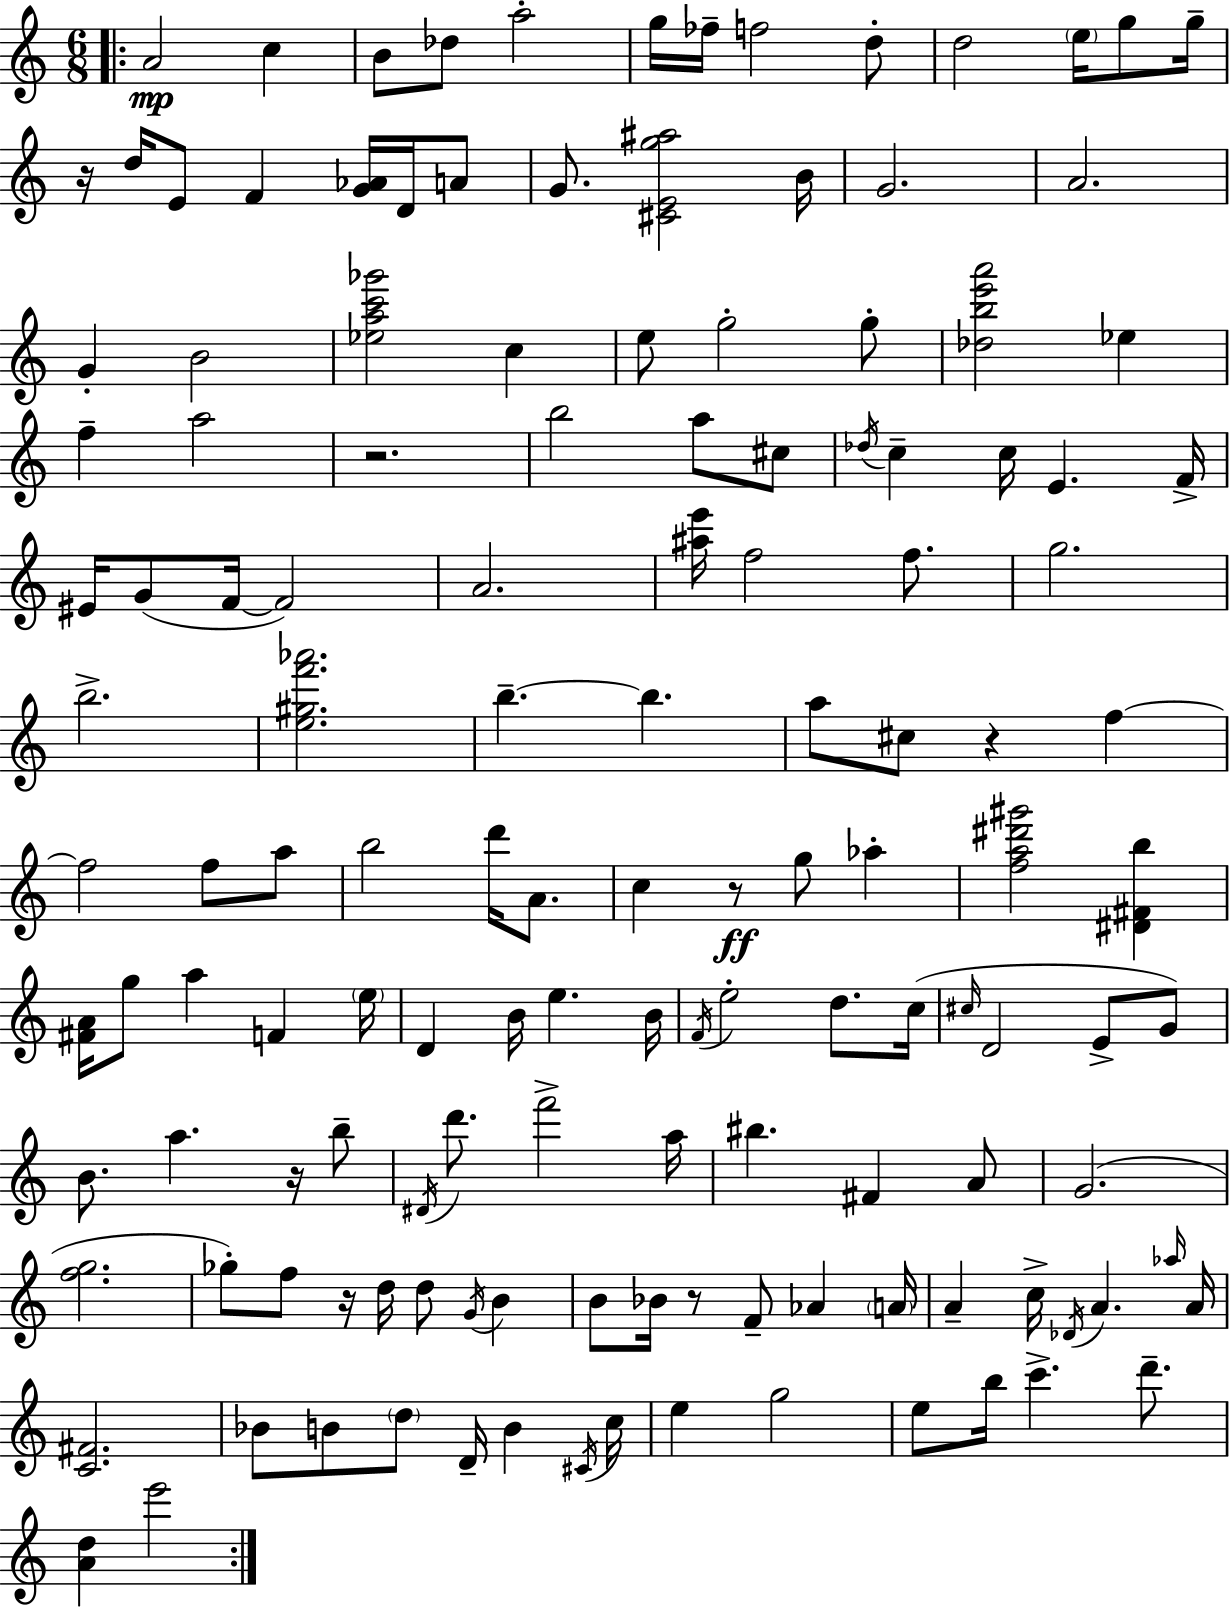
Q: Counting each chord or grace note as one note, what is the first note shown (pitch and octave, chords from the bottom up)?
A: A4